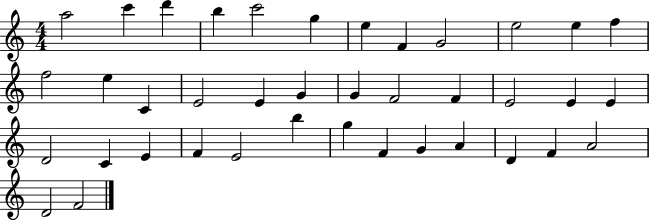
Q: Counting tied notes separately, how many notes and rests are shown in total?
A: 39